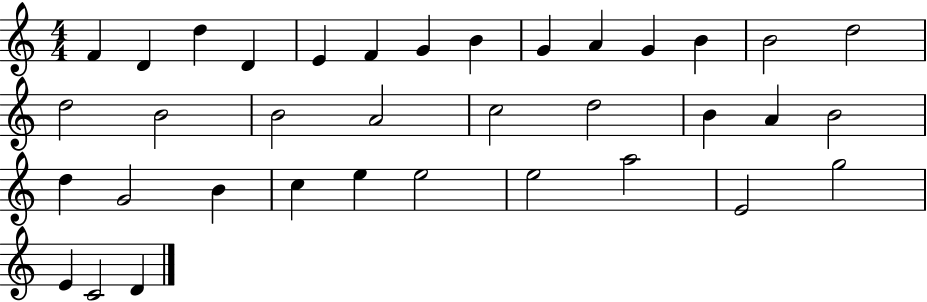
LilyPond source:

{
  \clef treble
  \numericTimeSignature
  \time 4/4
  \key c \major
  f'4 d'4 d''4 d'4 | e'4 f'4 g'4 b'4 | g'4 a'4 g'4 b'4 | b'2 d''2 | \break d''2 b'2 | b'2 a'2 | c''2 d''2 | b'4 a'4 b'2 | \break d''4 g'2 b'4 | c''4 e''4 e''2 | e''2 a''2 | e'2 g''2 | \break e'4 c'2 d'4 | \bar "|."
}